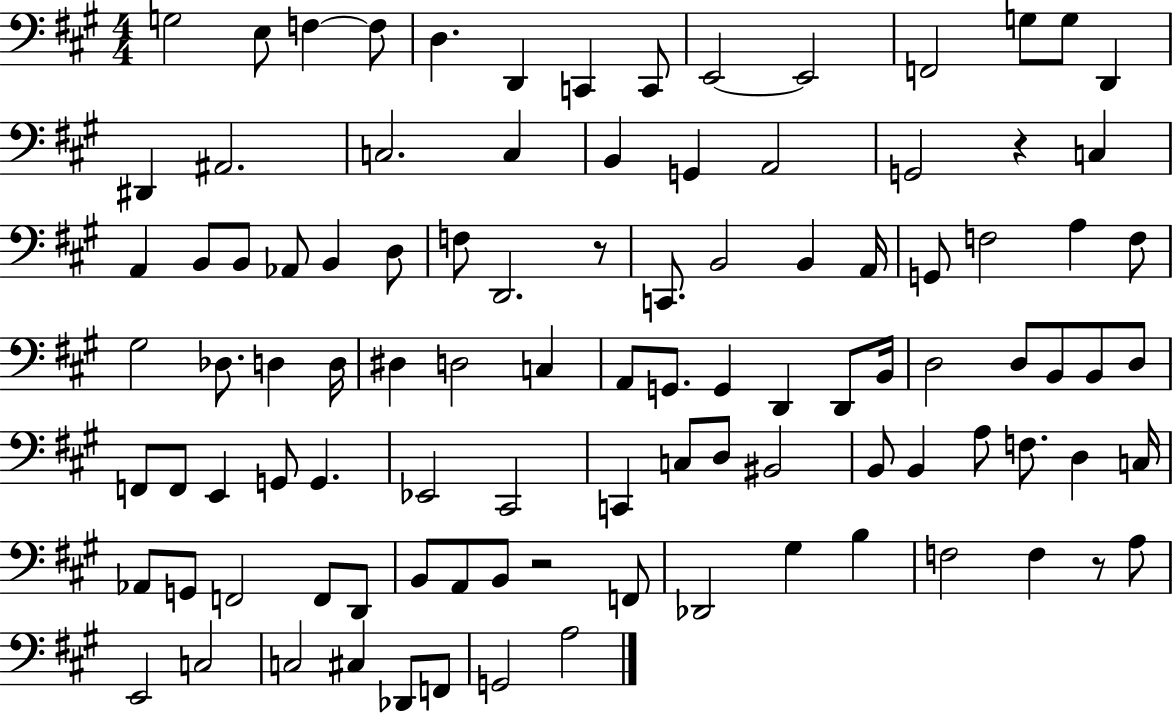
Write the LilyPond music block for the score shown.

{
  \clef bass
  \numericTimeSignature
  \time 4/4
  \key a \major
  g2 e8 f4~ f8 | d4. d,4 c,4 c,8 | e,2~ e,2 | f,2 g8 g8 d,4 | \break dis,4 ais,2. | c2. c4 | b,4 g,4 a,2 | g,2 r4 c4 | \break a,4 b,8 b,8 aes,8 b,4 d8 | f8 d,2. r8 | c,8. b,2 b,4 a,16 | g,8 f2 a4 f8 | \break gis2 des8. d4 d16 | dis4 d2 c4 | a,8 g,8. g,4 d,4 d,8 b,16 | d2 d8 b,8 b,8 d8 | \break f,8 f,8 e,4 g,8 g,4. | ees,2 cis,2 | c,4 c8 d8 bis,2 | b,8 b,4 a8 f8. d4 c16 | \break aes,8 g,8 f,2 f,8 d,8 | b,8 a,8 b,8 r2 f,8 | des,2 gis4 b4 | f2 f4 r8 a8 | \break e,2 c2 | c2 cis4 des,8 f,8 | g,2 a2 | \bar "|."
}